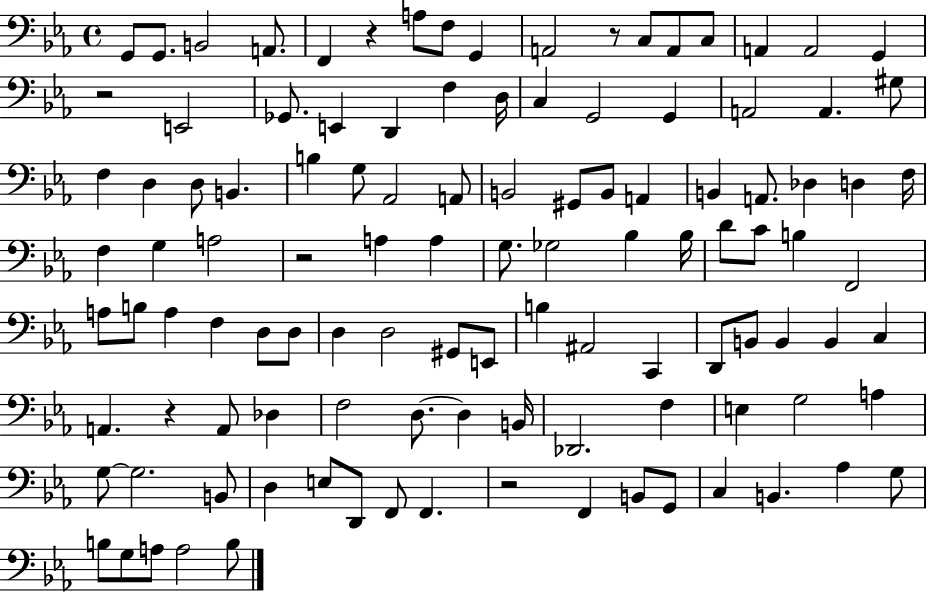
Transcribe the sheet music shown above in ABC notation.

X:1
T:
M:C
L:1/8
K:Eb clef=bass
G,, G,,3/2 =B,,4 =A,,3/2 | F,,2 z2 =A, F, G,,2 | =A,,4 z C, =A,, C, | =A,,2 =A,,4 G,,2 |
z4 =E,,4 | _G,,3/2 =E,,2 D,,2 F,2 D,/2 | C,2 G,,4 G,,2 | =A,,4 =A,,3 ^G, |
F,2 D,2 D, =B,,3 | =B,2 G, A,,4 =A,, | =B,,4 ^G,, =B,, =A,,2 | =B,,2 =A,,3/2 _D,2 =D,2 F,/2 |
F,2 G,2 =A,4 | z4 =A,2 =A,2 | G,3/2 _G,4 B,2 B,/2 | D C =B,2 F,,4 |
=A, =B, =A,2 F,2 D, D, | D,2 D,4 ^G,, =E,, | =B,2 ^A,,4 C,,2 | D,, =B,, =B,,2 =B,,2 C,2 |
=A,,3 z2 =A,, _D,2 | F,4 D,3/2- D,2 =B,,/2 | _D,,6 F,2 | =E,2 G,4 =A,2 |
G,- G,6 =B,, | D,2 =E, D,, F,, F,,3 | z4 F,,2 =B,, G,, | C,2 =B,,3 A,2 G, |
=B, G, =A, =A,4 =B, |]